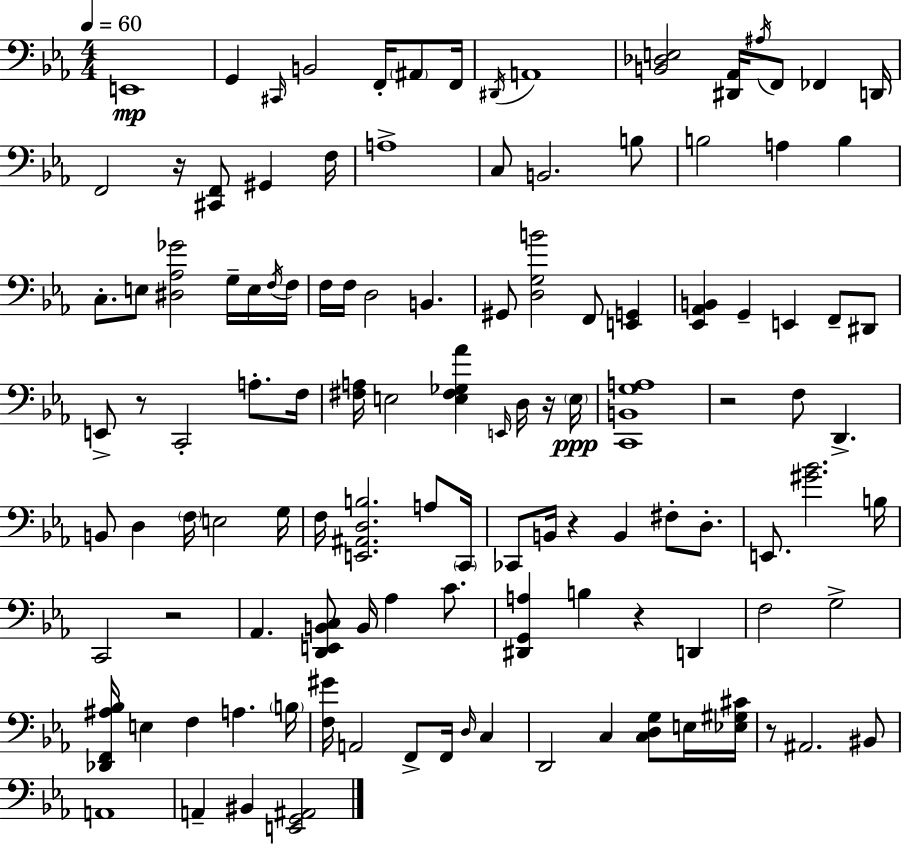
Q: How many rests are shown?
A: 8